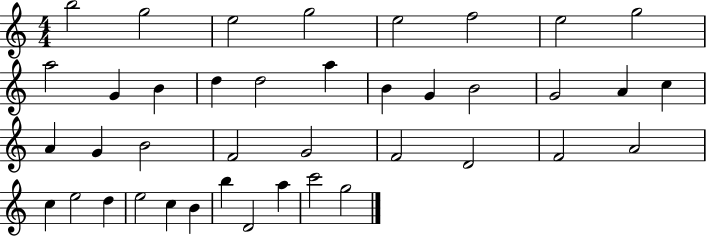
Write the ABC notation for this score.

X:1
T:
M:4/4
L:1/8
K:C
b4 g4 | e4 g4 | e4 f4 | e4 g4 |
a4 G2 B2 | d2 d4 a2 | B2 G2 B4 | G4 A2 c2 |
A2 G2 B4 | F4 G4 | F4 D4 | F4 A4 |
c2 e4 d2 | e4 c2 B2 | b2 D4 a2 | c'4 g4 |]